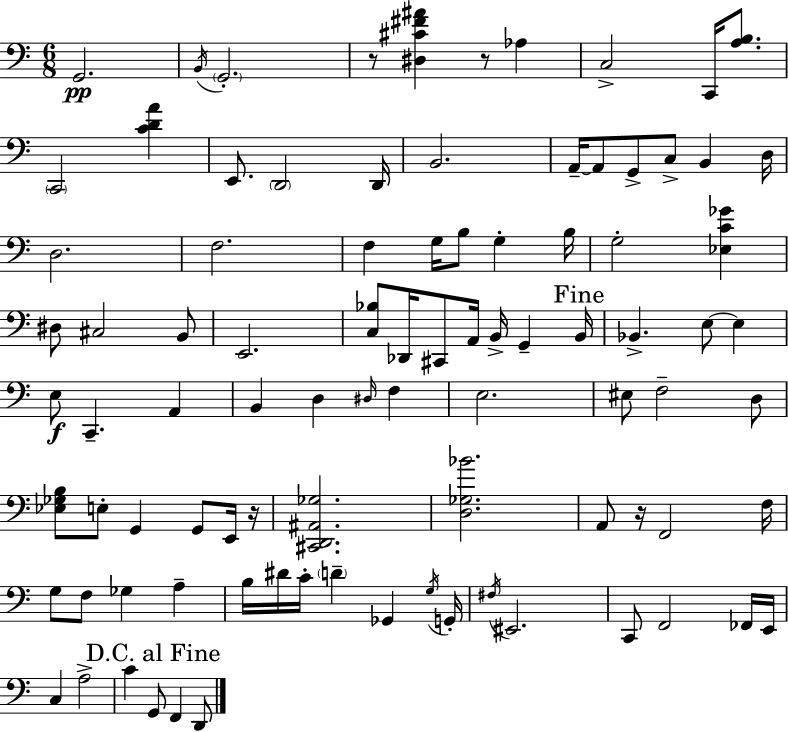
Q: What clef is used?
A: bass